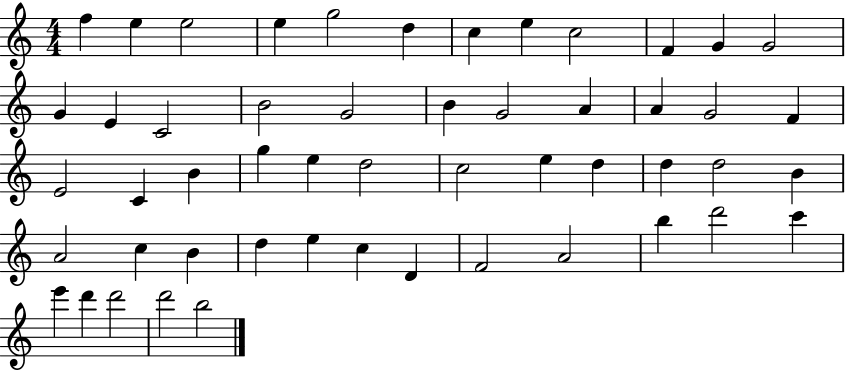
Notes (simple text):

F5/q E5/q E5/h E5/q G5/h D5/q C5/q E5/q C5/h F4/q G4/q G4/h G4/q E4/q C4/h B4/h G4/h B4/q G4/h A4/q A4/q G4/h F4/q E4/h C4/q B4/q G5/q E5/q D5/h C5/h E5/q D5/q D5/q D5/h B4/q A4/h C5/q B4/q D5/q E5/q C5/q D4/q F4/h A4/h B5/q D6/h C6/q E6/q D6/q D6/h D6/h B5/h